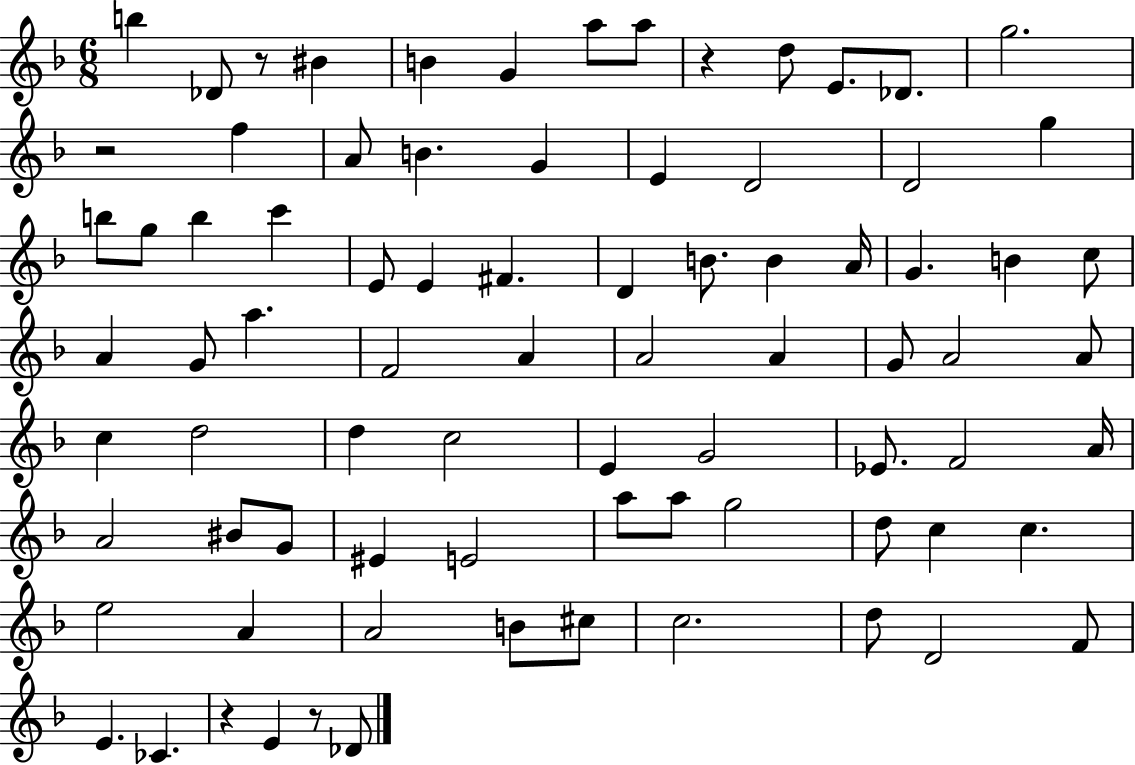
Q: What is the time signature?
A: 6/8